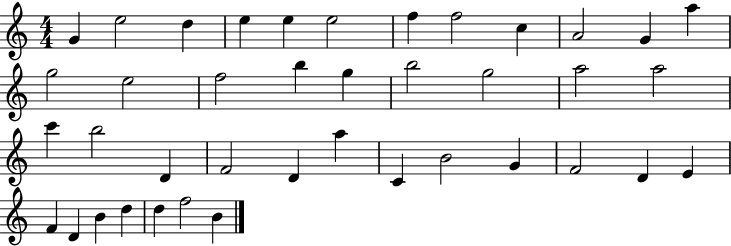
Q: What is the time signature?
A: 4/4